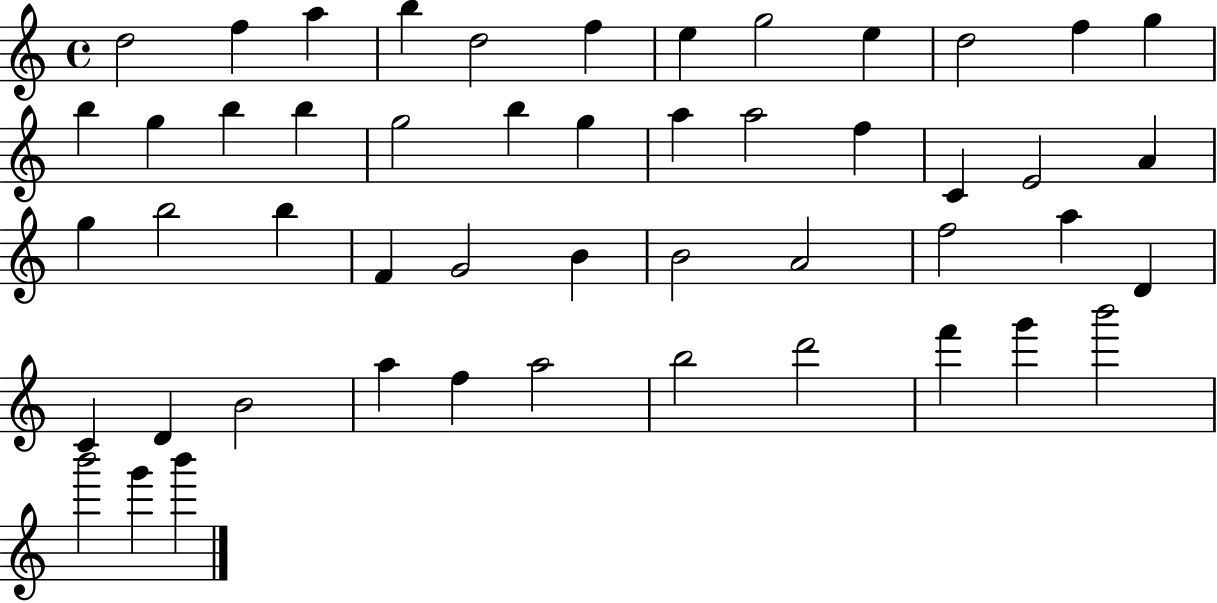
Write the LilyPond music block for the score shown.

{
  \clef treble
  \time 4/4
  \defaultTimeSignature
  \key c \major
  d''2 f''4 a''4 | b''4 d''2 f''4 | e''4 g''2 e''4 | d''2 f''4 g''4 | \break b''4 g''4 b''4 b''4 | g''2 b''4 g''4 | a''4 a''2 f''4 | c'4 e'2 a'4 | \break g''4 b''2 b''4 | f'4 g'2 b'4 | b'2 a'2 | f''2 a''4 d'4 | \break c'4 d'4 b'2 | a''4 f''4 a''2 | b''2 d'''2 | f'''4 g'''4 b'''2 | \break b'''2 g'''4 b'''4 | \bar "|."
}